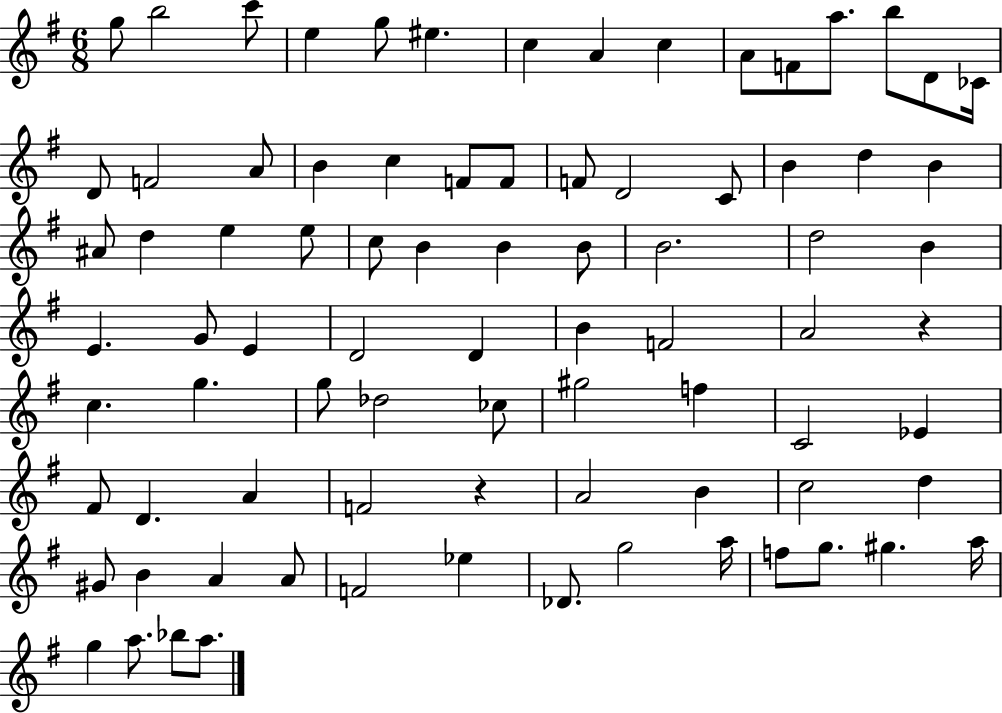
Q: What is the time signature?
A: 6/8